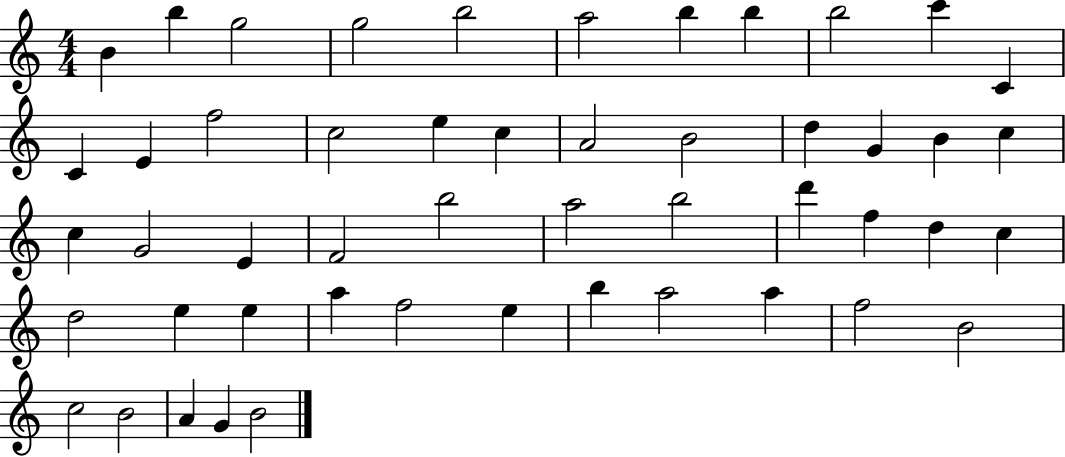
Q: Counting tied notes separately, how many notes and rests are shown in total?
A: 50